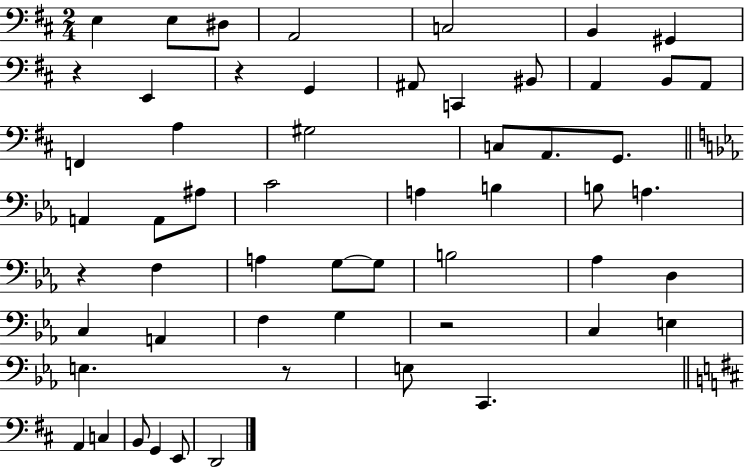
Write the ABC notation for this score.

X:1
T:
M:2/4
L:1/8
K:D clef=bass
E,2 E, ^D, | A,,4 | =C,4 | B,,2 ^G,,2 |
z2 E,,2 | z2 G,,2 | ^A,, =C,,2 ^B,, | A,,2 B,, A,, |
=F,,2 A,2 | ^G,4 | =C, A,,3/2 G,,3/2 ||
K:Cm clef=bass
=A,,2 =A,, ^A, | C4 | =A,2 =B,2 | =B, =A,3 |
z2 F,2 | =A,2 G,- G, | =B,4 | A,2 D,2 |
C,2 =A,,2 | F,2 G,2 | z4 | C,2 =E,2 |
=E,3 z | =E, C,,3 ||
K:D clef=bass
A,,2 =C,2 | B,, G,,2 E,, | D,,4 |]